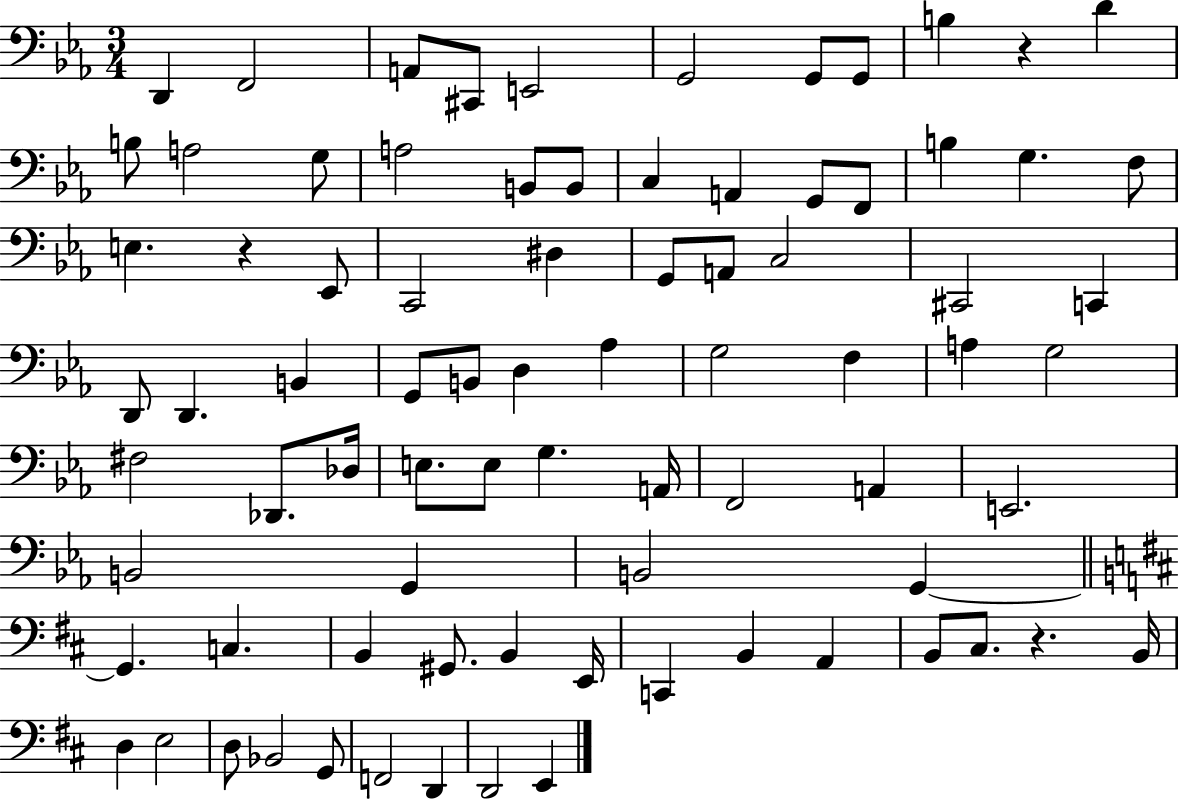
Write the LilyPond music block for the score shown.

{
  \clef bass
  \numericTimeSignature
  \time 3/4
  \key ees \major
  d,4 f,2 | a,8 cis,8 e,2 | g,2 g,8 g,8 | b4 r4 d'4 | \break b8 a2 g8 | a2 b,8 b,8 | c4 a,4 g,8 f,8 | b4 g4. f8 | \break e4. r4 ees,8 | c,2 dis4 | g,8 a,8 c2 | cis,2 c,4 | \break d,8 d,4. b,4 | g,8 b,8 d4 aes4 | g2 f4 | a4 g2 | \break fis2 des,8. des16 | e8. e8 g4. a,16 | f,2 a,4 | e,2. | \break b,2 g,4 | b,2 g,4~ | \bar "||" \break \key b \minor g,4. c4. | b,4 gis,8. b,4 e,16 | c,4 b,4 a,4 | b,8 cis8. r4. b,16 | \break d4 e2 | d8 bes,2 g,8 | f,2 d,4 | d,2 e,4 | \break \bar "|."
}